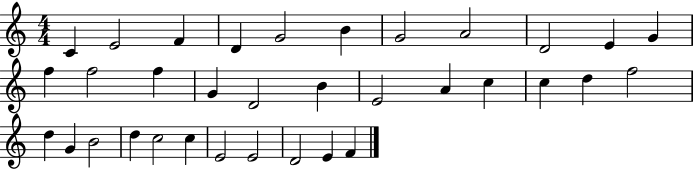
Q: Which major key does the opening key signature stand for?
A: C major